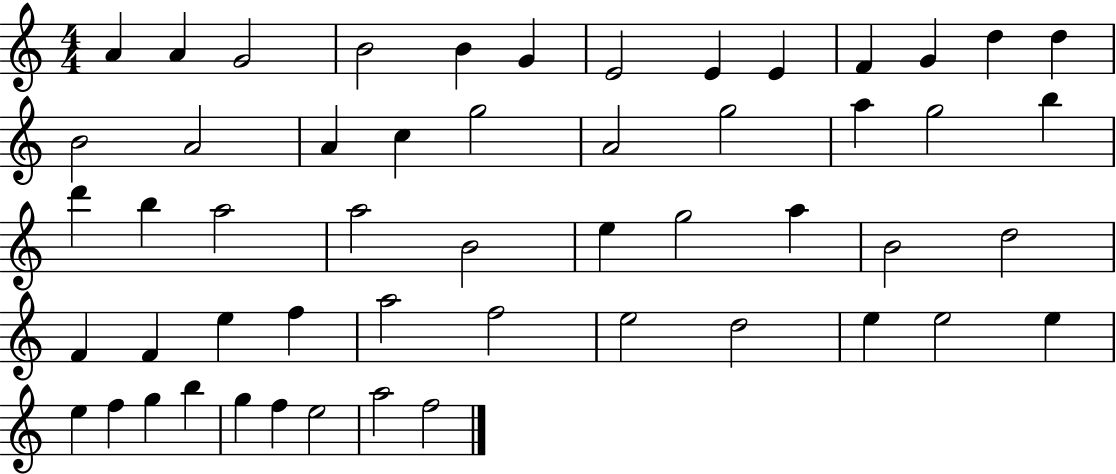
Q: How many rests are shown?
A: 0